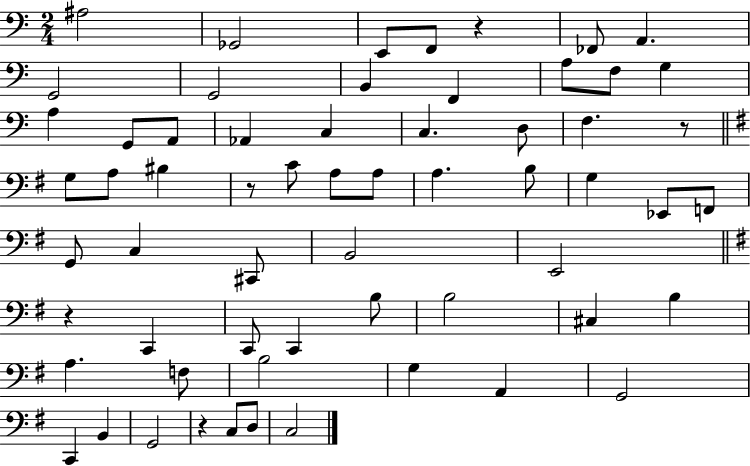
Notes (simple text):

A#3/h Gb2/h E2/e F2/e R/q Fb2/e A2/q. G2/h G2/h B2/q F2/q A3/e F3/e G3/q A3/q G2/e A2/e Ab2/q C3/q C3/q. D3/e F3/q. R/e G3/e A3/e B#3/q R/e C4/e A3/e A3/e A3/q. B3/e G3/q Eb2/e F2/e G2/e C3/q C#2/e B2/h E2/h R/q C2/q C2/e C2/q B3/e B3/h C#3/q B3/q A3/q. F3/e B3/h G3/q A2/q G2/h C2/q B2/q G2/h R/q C3/e D3/e C3/h